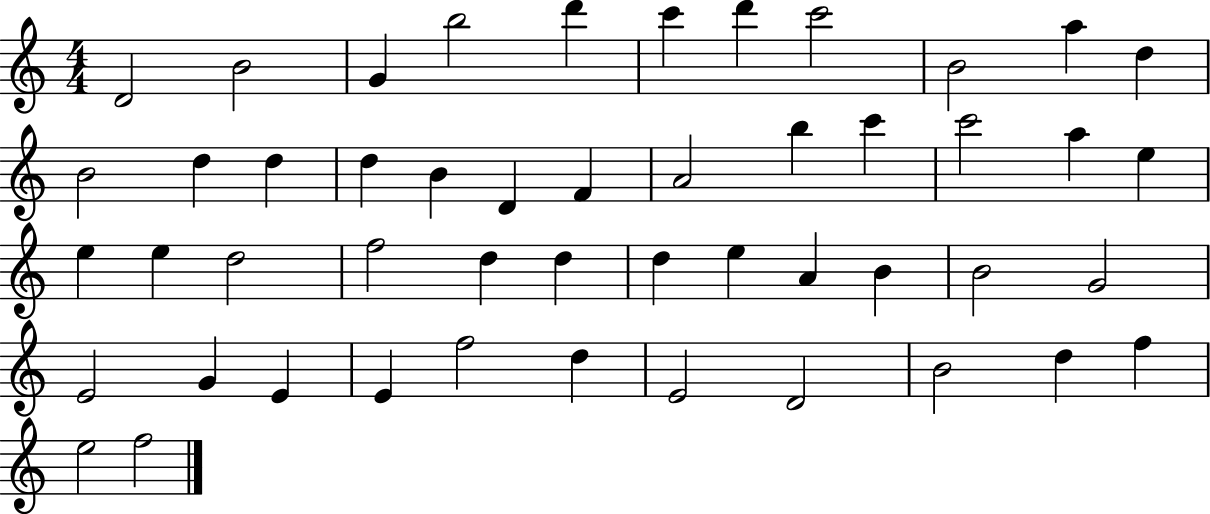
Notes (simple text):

D4/h B4/h G4/q B5/h D6/q C6/q D6/q C6/h B4/h A5/q D5/q B4/h D5/q D5/q D5/q B4/q D4/q F4/q A4/h B5/q C6/q C6/h A5/q E5/q E5/q E5/q D5/h F5/h D5/q D5/q D5/q E5/q A4/q B4/q B4/h G4/h E4/h G4/q E4/q E4/q F5/h D5/q E4/h D4/h B4/h D5/q F5/q E5/h F5/h